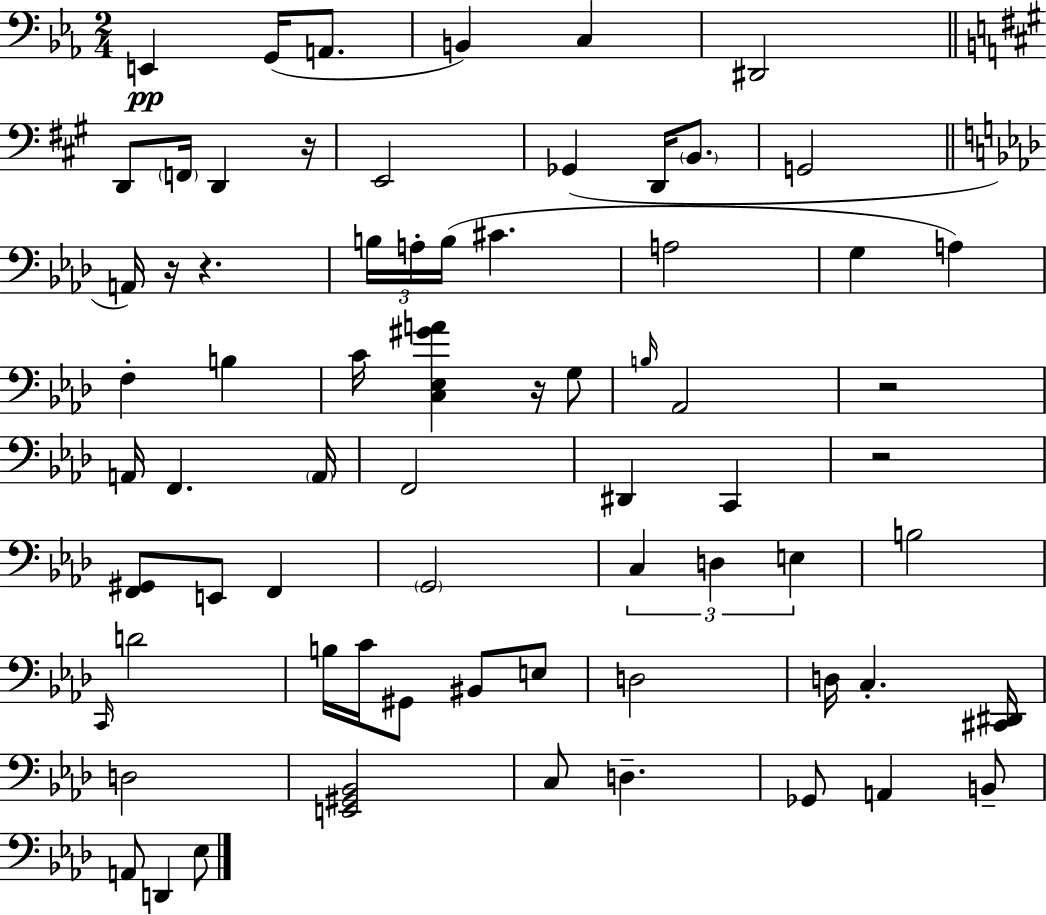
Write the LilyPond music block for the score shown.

{
  \clef bass
  \numericTimeSignature
  \time 2/4
  \key ees \major
  e,4\pp g,16( a,8. | b,4) c4 | dis,2 | \bar "||" \break \key a \major d,8 \parenthesize f,16 d,4 r16 | e,2 | ges,4( d,16 \parenthesize b,8. | g,2 | \break \bar "||" \break \key aes \major a,16) r16 r4. | \tuplet 3/2 { b16 a16-. b16( } cis'4. | a2 | g4 a4) | \break f4-. b4 | c'16 <c ees gis' a'>4 r16 g8 | \grace { b16 } aes,2 | r2 | \break a,16 f,4. \parenthesize a,16 | f,2 | dis,4 c,4 | r2 | \break <f, gis,>8 e,8 f,4 | \parenthesize g,2 | \tuplet 3/2 { c4 d4 e4 } | b2 | \break \grace { c,16 } d'2 | b16 c'16 gis,8 bis,8 e8 | d2 | d16 c4.-. <cis, dis,>16 | \break d2 | <e, gis, bes,>2 | c8 d4.-- | ges,8 a,4 b,8-- | \break a,8 d,4 ees8 | \bar "|."
}